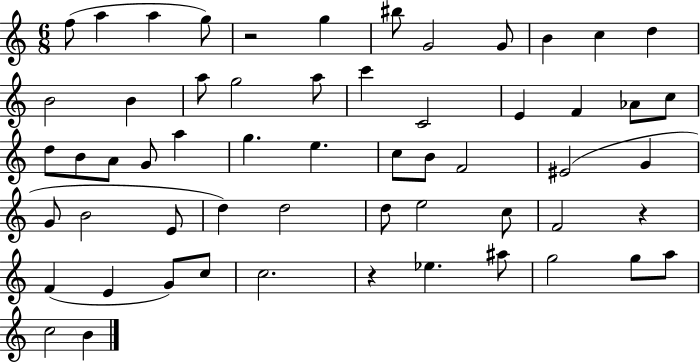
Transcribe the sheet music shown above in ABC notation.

X:1
T:
M:6/8
L:1/8
K:C
(f a2 a2 g) | z4 g2 | ^b G4 G | B2 c2 d2 |
B4 B2 | a g4 a | c'2 C4 | E2 F2 _A c |
d B A G a2 | g3 e3 | c B F4 | (^E4 G2 |
G B4 E | d2) d4 | d e4 c | F4 z2 |
(F2 E2 G) c | c6 | z2 _e3 ^a | g4 g a |
c4 B2 |]